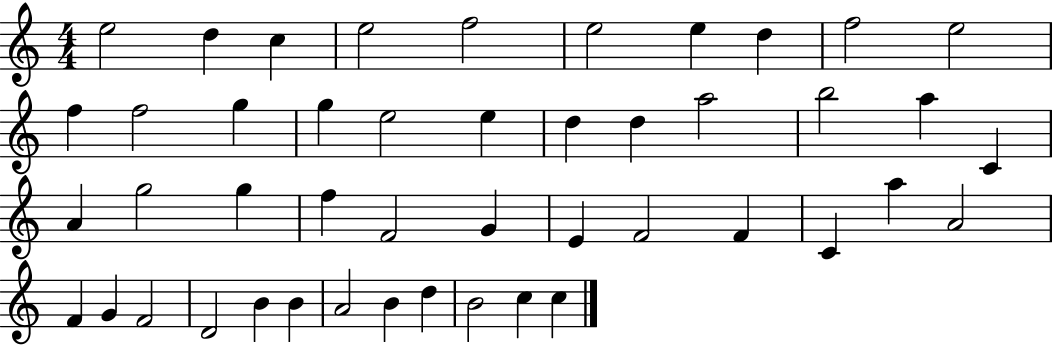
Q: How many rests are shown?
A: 0